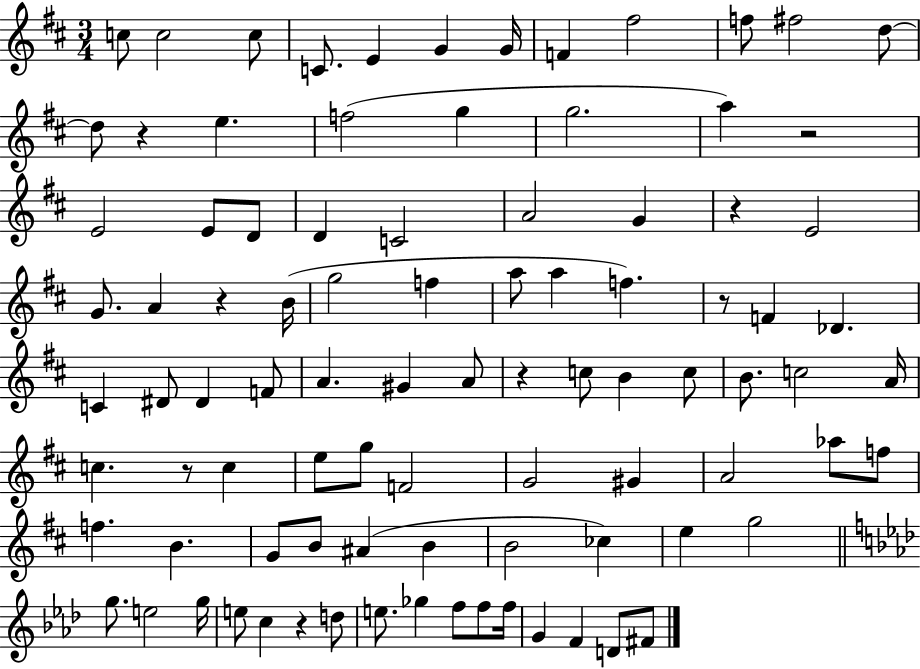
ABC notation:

X:1
T:
M:3/4
L:1/8
K:D
=c =c4 =c | =C3/2 E2 G2 G/2 | =F2 ^f4 | =f ^f4 d- |
d z2 e3 | (=f4 g2 | g6 | a2) z4 |
E4 E D | D2 =C4 | A4 G2 | z2 E4 |
G3/2 A2 z2 (B/2 | g4 =f2 | a a2 =f3) | z =F2 _D3 |
=C2 ^D ^D2 =F | A3 ^G2 A | z2 =c B2 =c | B3/2 =c4 A/2 |
=c3 z =c2 | e g =F4 | G4 ^G2 | A4 _a =f |
=f3 B3 | G B (^A2 B2 | B4 _c2) | e2 g4 ||
K:Fm
g3/2 =e4 g/2 | =e c2 z2 =d | =e3/2 _g2 f f f/2 | G2 F2 =D ^F |]